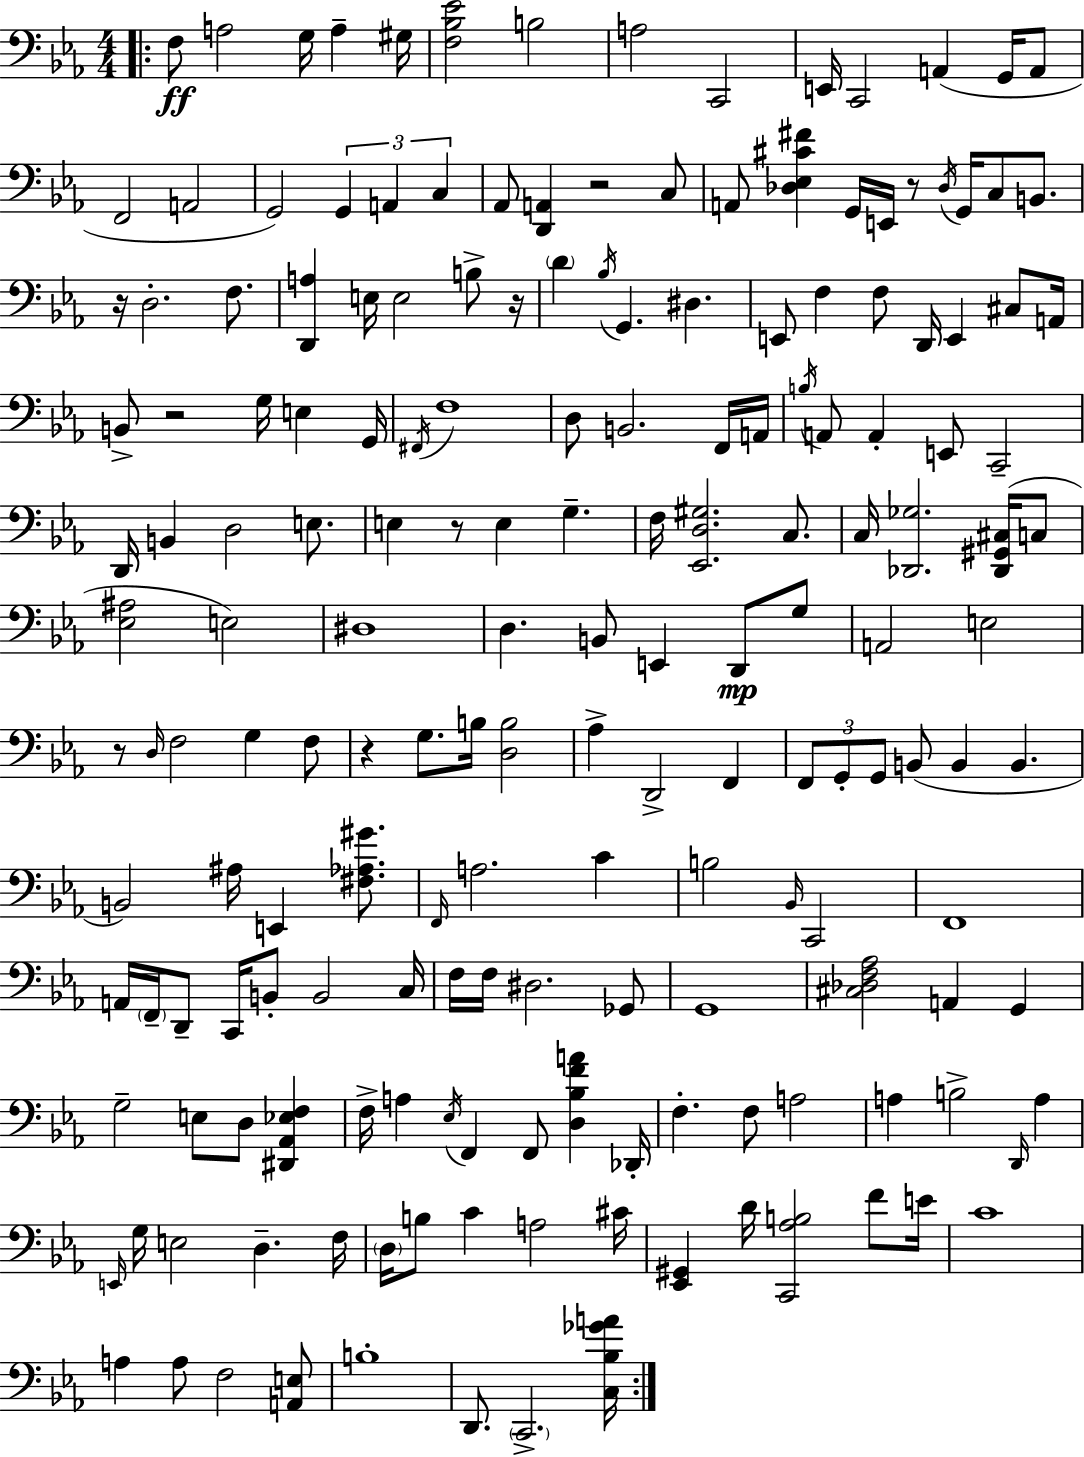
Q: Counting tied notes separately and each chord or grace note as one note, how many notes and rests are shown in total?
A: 179